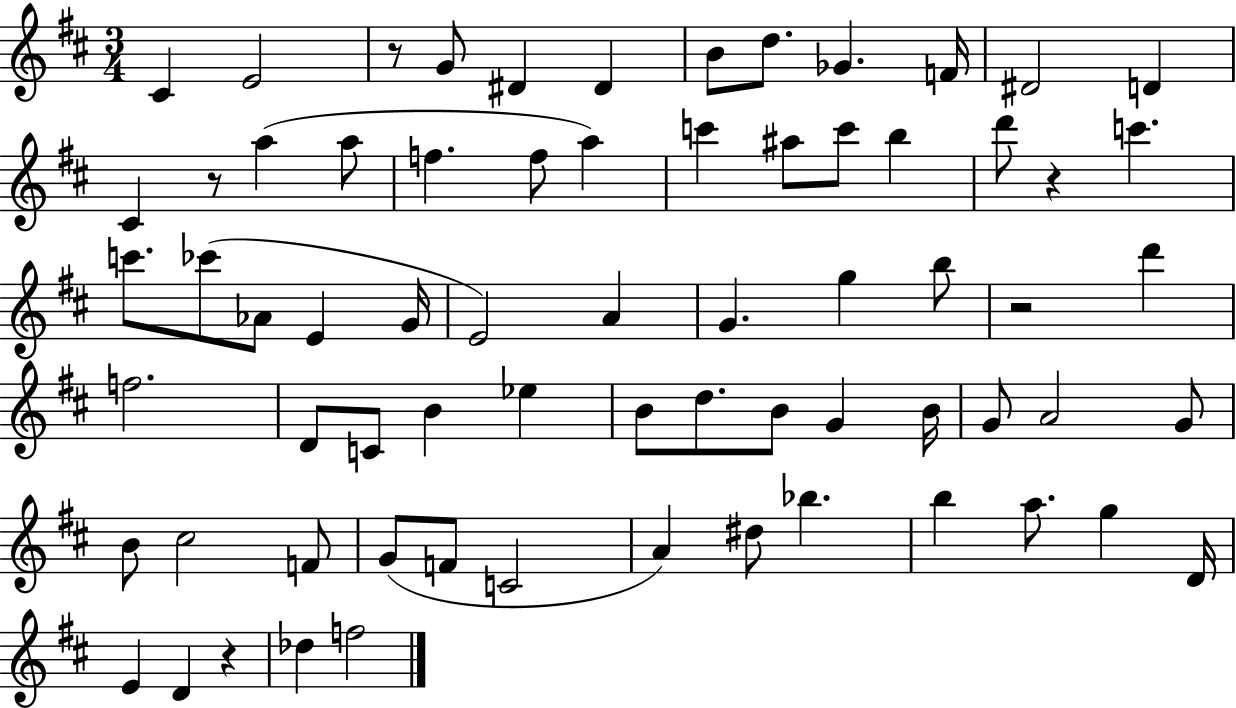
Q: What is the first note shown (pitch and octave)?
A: C#4